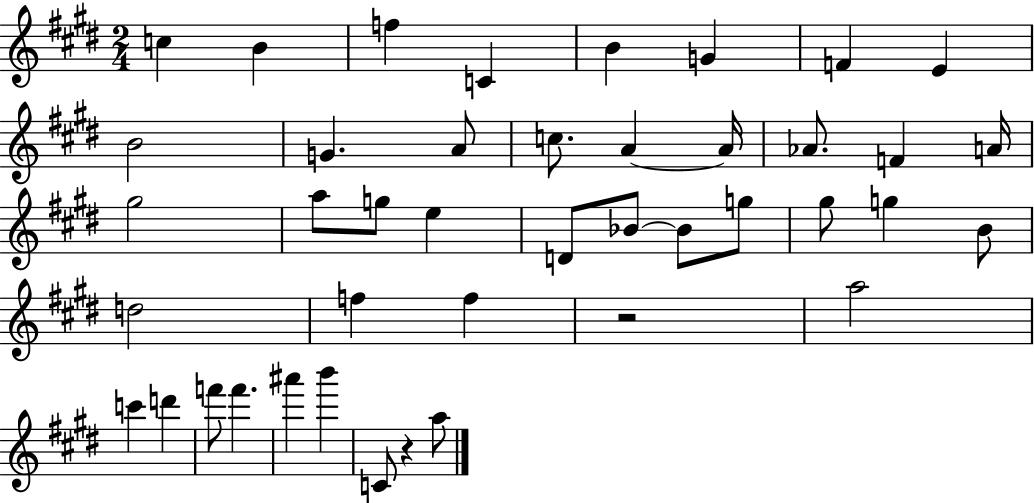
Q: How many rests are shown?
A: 2